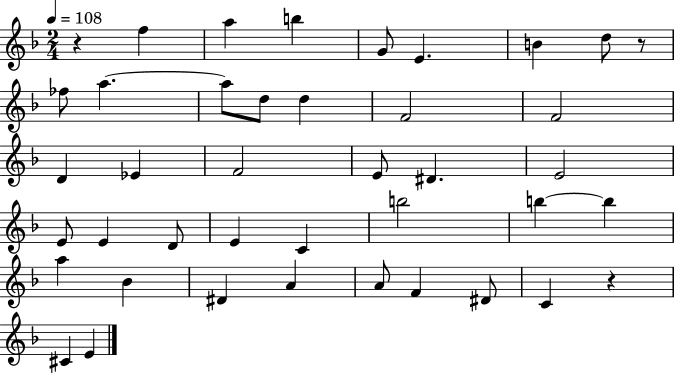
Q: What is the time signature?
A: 2/4